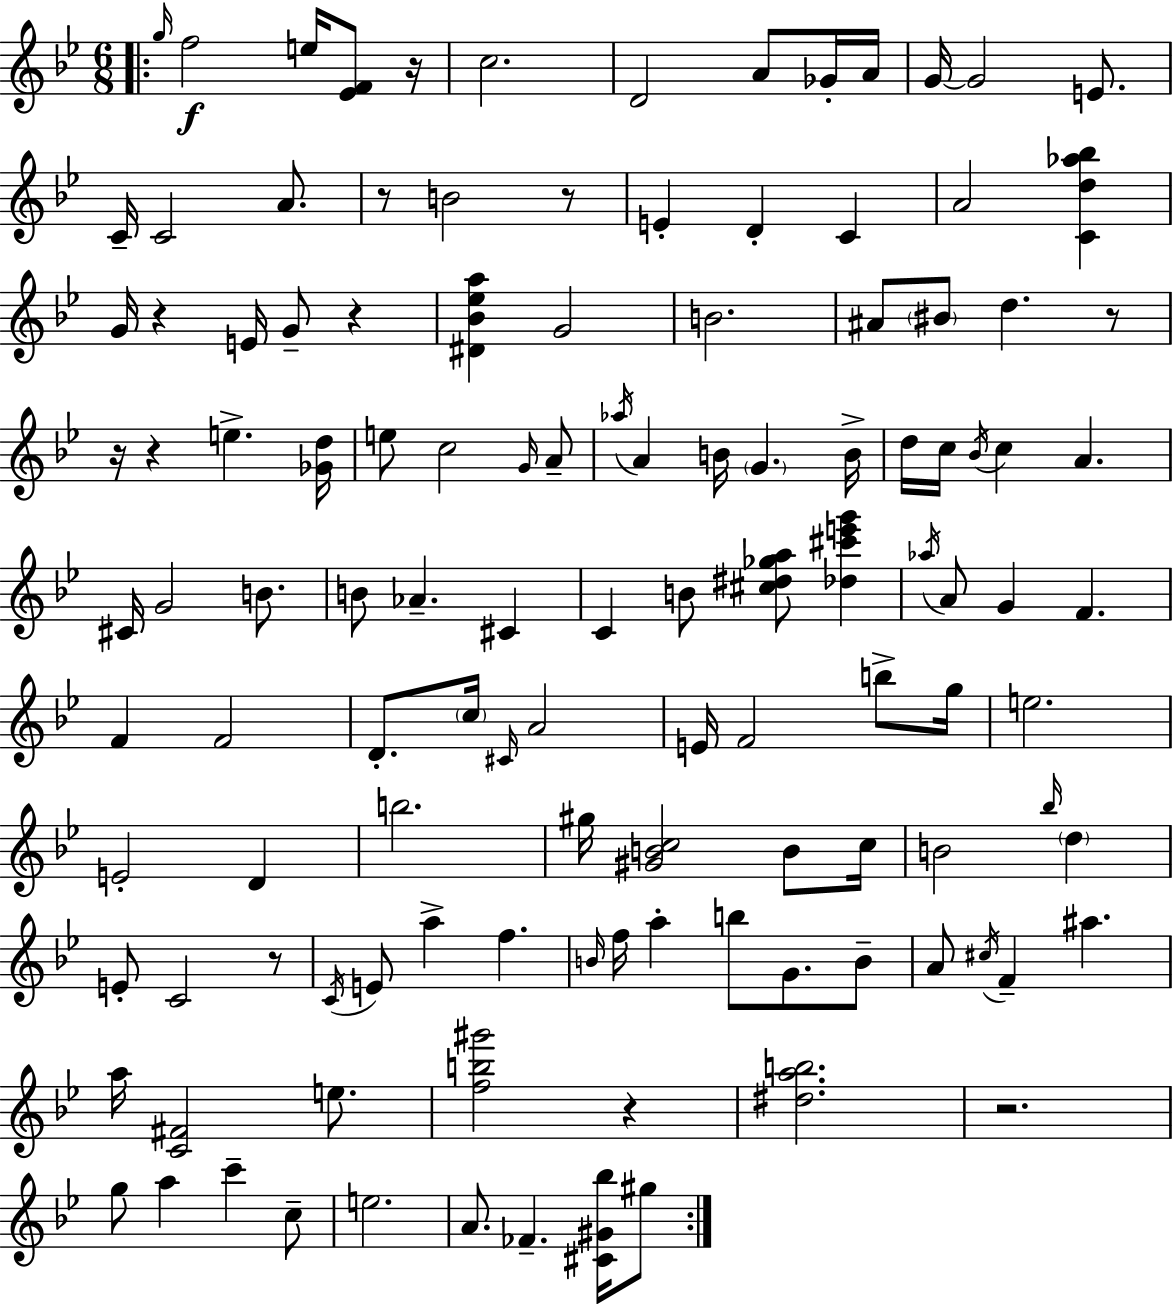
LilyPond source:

{
  \clef treble
  \numericTimeSignature
  \time 6/8
  \key bes \major
  \repeat volta 2 { \bar ".|:" \grace { g''16 }\f f''2 e''16 <ees' f'>8 r16 | c''2. | d'2 a'8 ges'16-. a'16 | g'16~ g'2 e'8. | \break c'16-- c'2 a'8. | r8 b'2 r8 | e'4-. d'4-. c'4 | a'2 <c' d'' aes'' bes''>4 | \break g'16 r4 e'16 g'8-- r4 | <dis' bes' ees'' a''>4 g'2 | b'2. | ais'8 \parenthesize bis'8 d''4. r8 | \break r16 r4 e''4.-> <ges' d''>16 | e''8 c''2 \grace { g'16 } a'8-- | \acciaccatura { aes''16 } a'4 b'16 \parenthesize g'4. b'16-> | d''16 c''16 \acciaccatura { bes'16 } c''4 a'4. | \break cis'16 g'2 b'8. | b'8 aes'4.-- cis'4 | c'4 b'8 <cis'' dis'' ges'' a''>8 <des'' cis''' e''' g'''>4 | \acciaccatura { aes''16 } a'8 g'4 f'4. | \break f'4 f'2 | d'8.-. \parenthesize c''16 \grace { cis'16 } a'2 | e'16 f'2 b''8-> g''16 | e''2. | \break e'2-. d'4 | b''2. | gis''16 <gis' b' c''>2 b'8 c''16 | b'2 \grace { bes''16 } \parenthesize d''4 | \break e'8-. c'2 r8 | \acciaccatura { c'16 } e'8 a''4-> f''4. | \grace { b'16 } f''16 a''4-. b''8 g'8. b'8-- | a'8 \acciaccatura { cis''16 } f'4-- ais''4. | \break a''16 <c' fis'>2 e''8. | <f'' b'' gis'''>2 r4 | <dis'' a'' b''>2. | r2. | \break g''8 a''4 c'''4-- c''8-- | e''2. | a'8. fes'4.-- <cis' gis' bes''>16 gis''8 | }
}